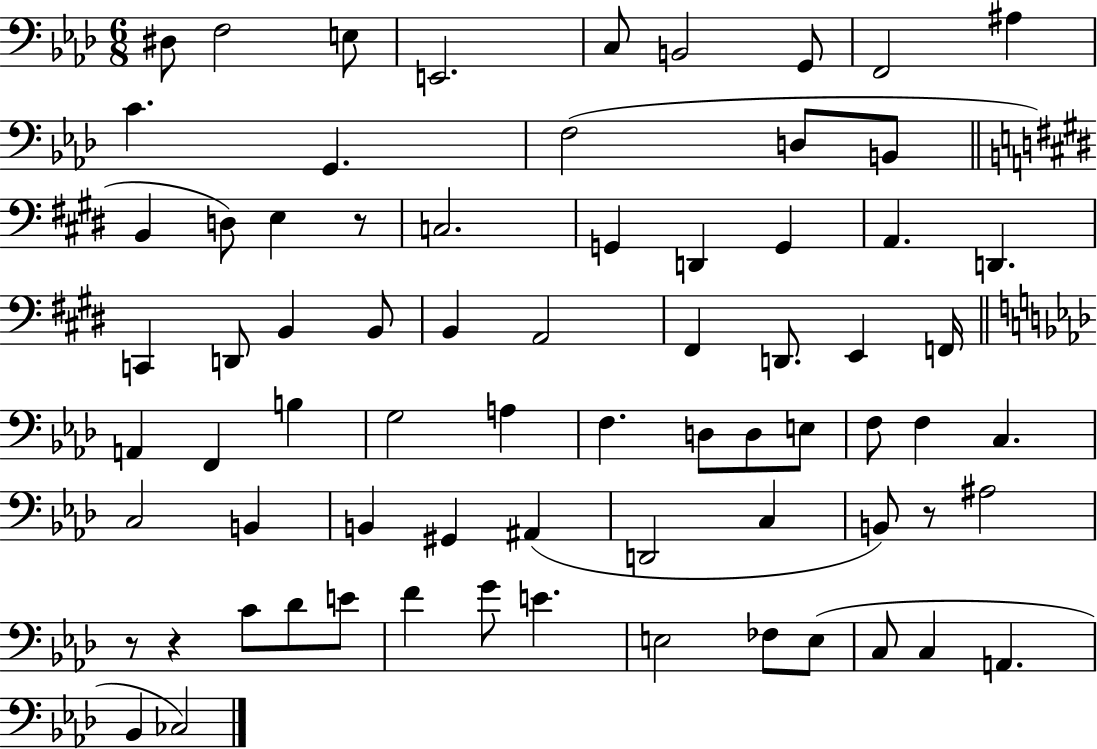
{
  \clef bass
  \numericTimeSignature
  \time 6/8
  \key aes \major
  dis8 f2 e8 | e,2. | c8 b,2 g,8 | f,2 ais4 | \break c'4. g,4. | f2( d8 b,8 | \bar "||" \break \key e \major b,4 d8) e4 r8 | c2. | g,4 d,4 g,4 | a,4. d,4. | \break c,4 d,8 b,4 b,8 | b,4 a,2 | fis,4 d,8. e,4 f,16 | \bar "||" \break \key aes \major a,4 f,4 b4 | g2 a4 | f4. d8 d8 e8 | f8 f4 c4. | \break c2 b,4 | b,4 gis,4 ais,4( | d,2 c4 | b,8) r8 ais2 | \break r8 r4 c'8 des'8 e'8 | f'4 g'8 e'4. | e2 fes8 e8( | c8 c4 a,4. | \break bes,4 ces2) | \bar "|."
}